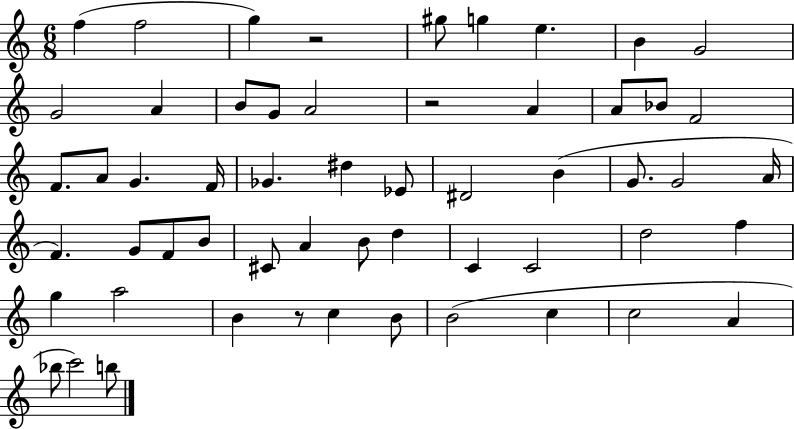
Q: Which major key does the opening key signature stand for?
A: C major